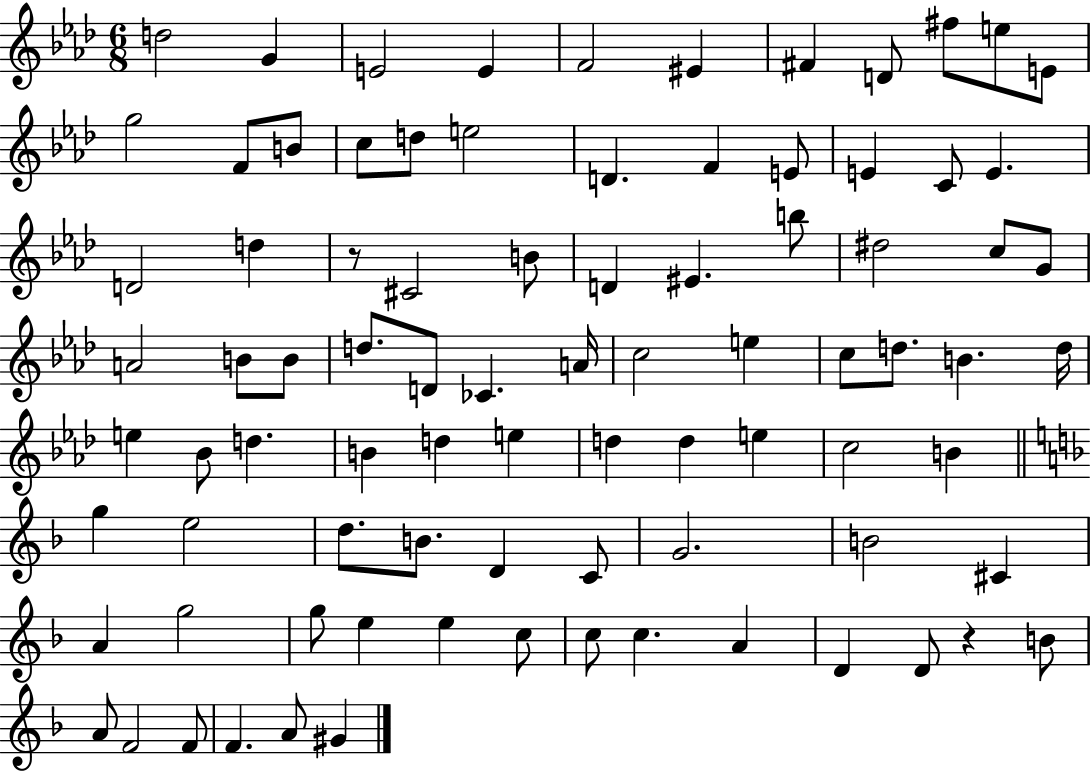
D5/h G4/q E4/h E4/q F4/h E#4/q F#4/q D4/e F#5/e E5/e E4/e G5/h F4/e B4/e C5/e D5/e E5/h D4/q. F4/q E4/e E4/q C4/e E4/q. D4/h D5/q R/e C#4/h B4/e D4/q E#4/q. B5/e D#5/h C5/e G4/e A4/h B4/e B4/e D5/e. D4/e Cb4/q. A4/s C5/h E5/q C5/e D5/e. B4/q. D5/s E5/q Bb4/e D5/q. B4/q D5/q E5/q D5/q D5/q E5/q C5/h B4/q G5/q E5/h D5/e. B4/e. D4/q C4/e G4/h. B4/h C#4/q A4/q G5/h G5/e E5/q E5/q C5/e C5/e C5/q. A4/q D4/q D4/e R/q B4/e A4/e F4/h F4/e F4/q. A4/e G#4/q